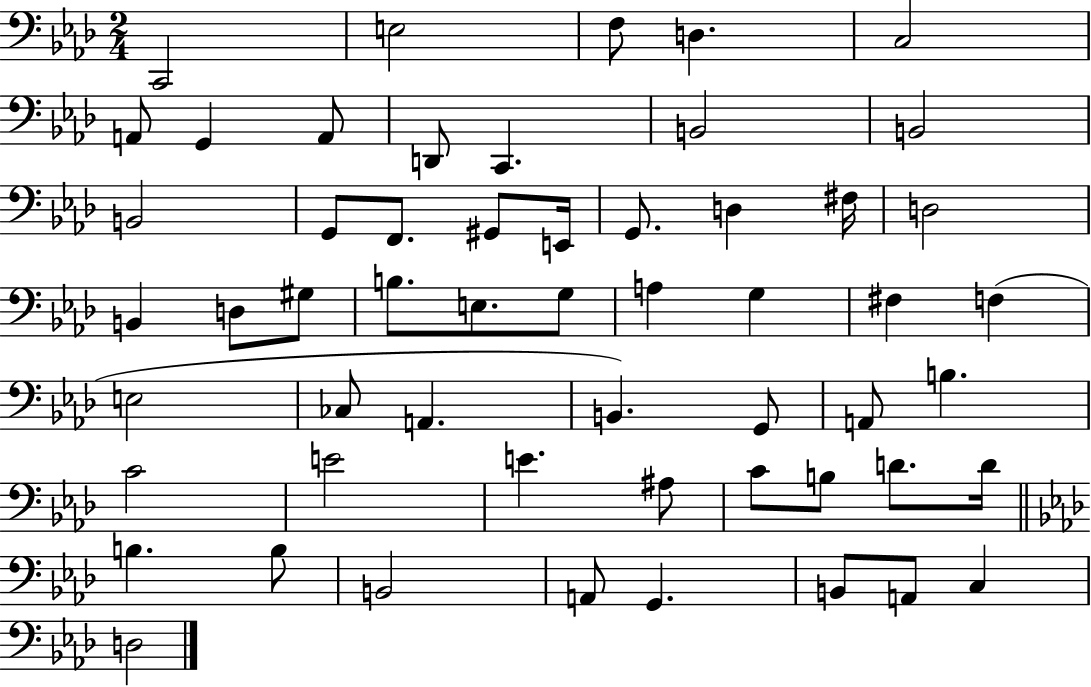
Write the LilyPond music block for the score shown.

{
  \clef bass
  \numericTimeSignature
  \time 2/4
  \key aes \major
  c,2 | e2 | f8 d4. | c2 | \break a,8 g,4 a,8 | d,8 c,4. | b,2 | b,2 | \break b,2 | g,8 f,8. gis,8 e,16 | g,8. d4 fis16 | d2 | \break b,4 d8 gis8 | b8. e8. g8 | a4 g4 | fis4 f4( | \break e2 | ces8 a,4. | b,4.) g,8 | a,8 b4. | \break c'2 | e'2 | e'4. ais8 | c'8 b8 d'8. d'16 | \break \bar "||" \break \key aes \major b4. b8 | b,2 | a,8 g,4. | b,8 a,8 c4 | \break d2 | \bar "|."
}